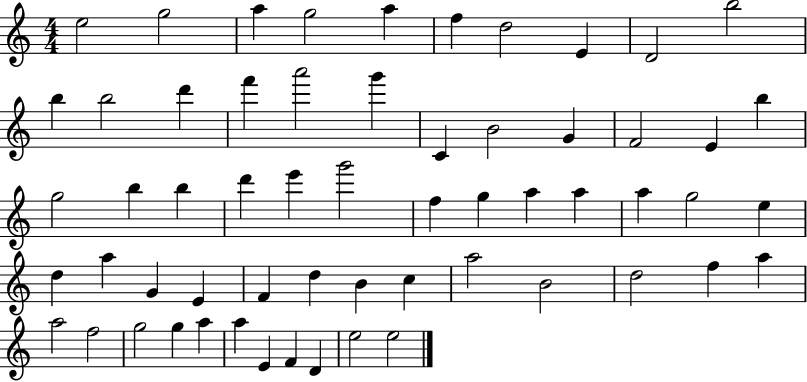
E5/h G5/h A5/q G5/h A5/q F5/q D5/h E4/q D4/h B5/h B5/q B5/h D6/q F6/q A6/h G6/q C4/q B4/h G4/q F4/h E4/q B5/q G5/h B5/q B5/q D6/q E6/q G6/h F5/q G5/q A5/q A5/q A5/q G5/h E5/q D5/q A5/q G4/q E4/q F4/q D5/q B4/q C5/q A5/h B4/h D5/h F5/q A5/q A5/h F5/h G5/h G5/q A5/q A5/q E4/q F4/q D4/q E5/h E5/h